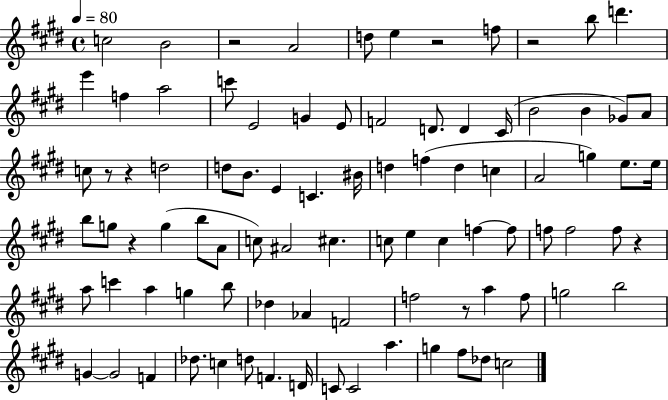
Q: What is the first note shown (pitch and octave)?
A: C5